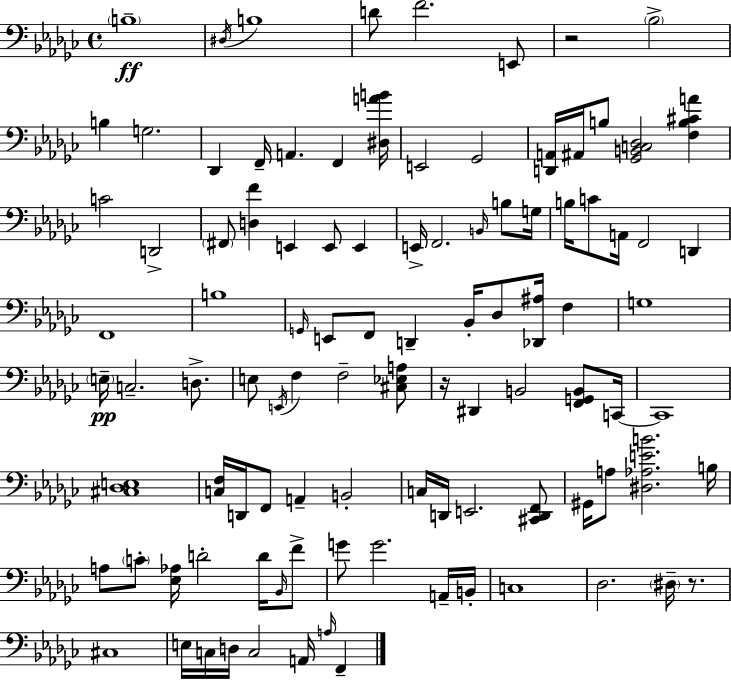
B3/w {D#3/s} B3/w D4/e F4/h. E2/e R/h Bb3/h B3/q G3/h. Db2/q F2/s A2/q. F2/q [D#3,A4,B4]/s E2/h Gb2/h [D2,A2]/s A#2/s B3/e [Gb2,B2,C3,Db3]/h [F3,B3,C#4,A4]/q C4/h D2/h F#2/e [D3,F4]/q E2/q E2/e E2/q E2/s F2/h. {B2/s} B3/e G3/s B3/s C4/e A2/s F2/h D2/q F2/w B3/w {G2/s} E2/e F2/e D2/q Bb2/s Db3/e [Db2,A#3]/s F3/q G3/w E3/s C3/h. D3/e. E3/e {E2/s} F3/q F3/h [C#3,Eb3,A3]/e R/s D#2/q B2/h [F2,G2,B2]/e C2/s C2/w [C#3,Db3,E3]/w [C3,F3]/s D2/s F2/e A2/q B2/h C3/s D2/s E2/h. [C#2,D2,F2]/e G#2/s A3/e [D#3,Ab3,E4,B4]/h. B3/s A3/e C4/e [Eb3,Ab3]/s D4/h D4/s {Bb2/s} F4/e G4/e G4/h. A2/s B2/s C3/w Db3/h. D#3/s R/e. C#3/w E3/s C3/s D3/s C3/h A2/s {A3/s} F2/q